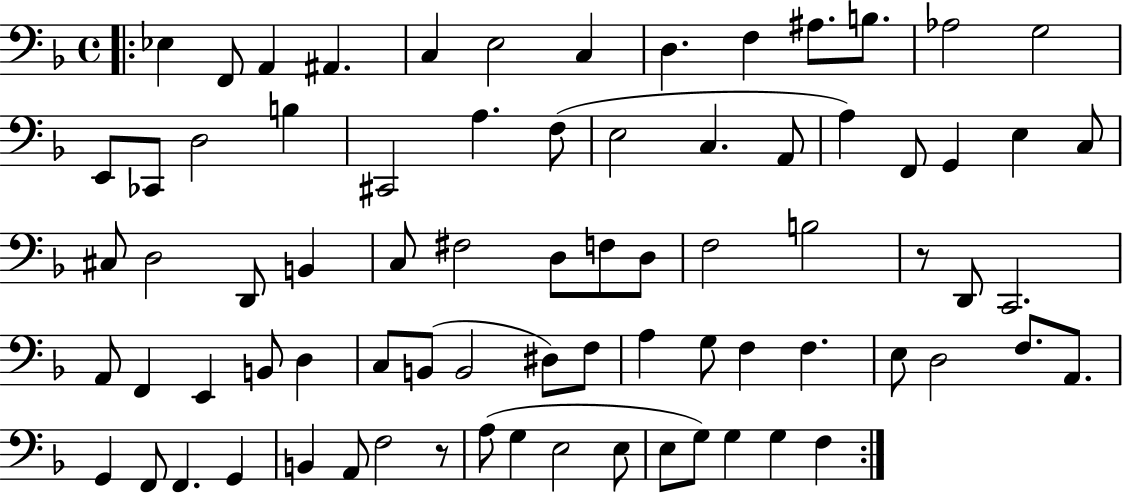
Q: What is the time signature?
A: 4/4